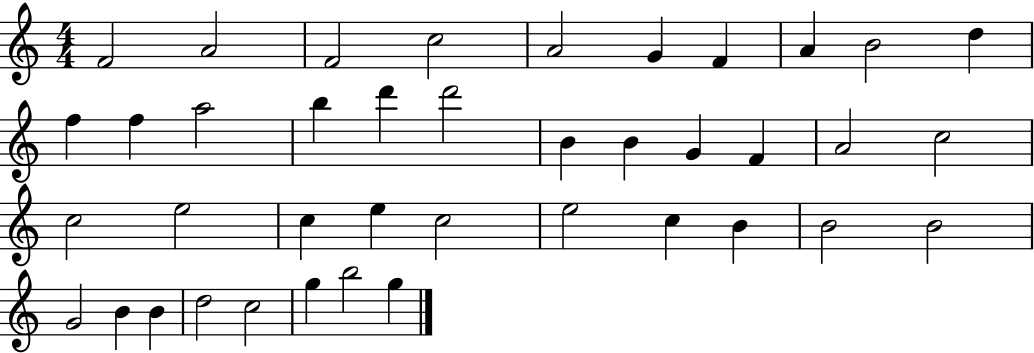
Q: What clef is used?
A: treble